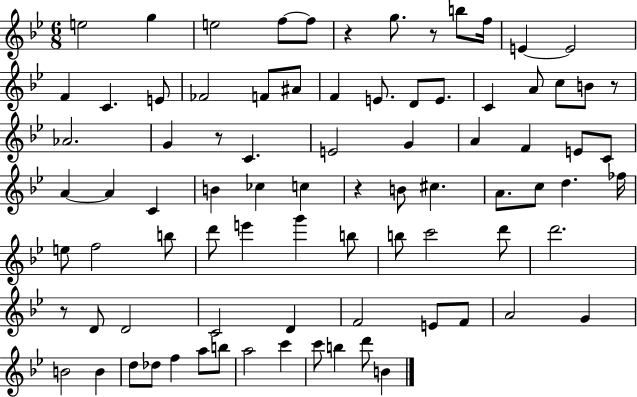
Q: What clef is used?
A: treble